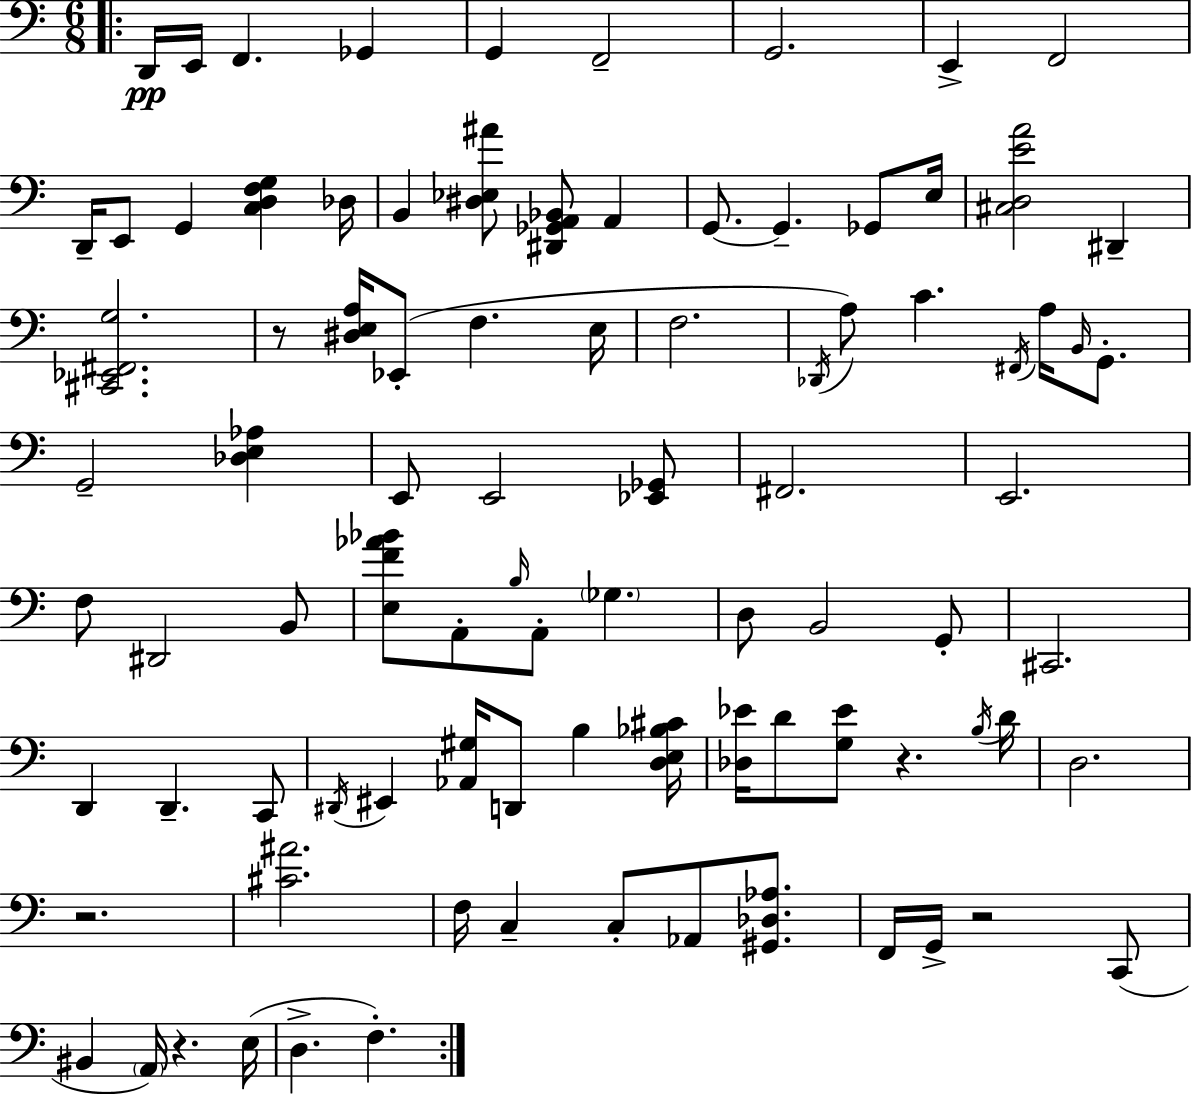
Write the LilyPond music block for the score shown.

{
  \clef bass
  \numericTimeSignature
  \time 6/8
  \key a \minor
  \repeat volta 2 { \bar ".|:" d,16\pp e,16 f,4. ges,4 | g,4 f,2-- | g,2. | e,4-> f,2 | \break d,16-- e,8 g,4 <c d f g>4 des16 | b,4 <dis ees ais'>8 <dis, ges, a, bes,>8 a,4 | g,8.~ g,4.-- ges,8 e16 | <cis d e' a'>2 dis,4-- | \break <cis, ees, fis, g>2. | r8 <dis e a>16 ees,8-.( f4. e16 | f2. | \acciaccatura { des,16 } a8) c'4. \acciaccatura { fis,16 } a16 \grace { b,16 } g,8.-. | \break g,2-- <des e aes>4 | e,8 e,2 <ees, ges,>8 | fis,2. | e,2. | \break f8 dis,2 b,8 | <e f' aes' bes'>8 a,8-. \grace { b16 } a,8-. \parenthesize ges4. | d8 b,2 g,8-. | cis,2. | \break d,4 d,4.-- c,8 | \acciaccatura { dis,16 } eis,4 <aes, gis>16 d,8 b4 <d e bes cis'>16 | <des ees'>16 d'8 <g ees'>8 r4. \acciaccatura { b16 } d'16 | d2. | \break r2. | <cis' ais'>2. | f16 c4-- c8-. aes,8 <gis, des aes>8. | f,16 g,16-> r2 c,8( | \break bis,4 \parenthesize a,16) r4. e16( | d4.-> f4.-.) | }
}